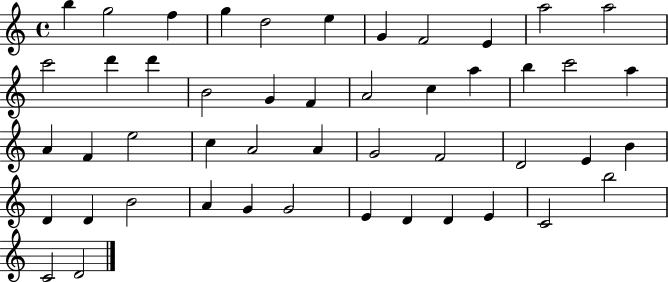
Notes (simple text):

B5/q G5/h F5/q G5/q D5/h E5/q G4/q F4/h E4/q A5/h A5/h C6/h D6/q D6/q B4/h G4/q F4/q A4/h C5/q A5/q B5/q C6/h A5/q A4/q F4/q E5/h C5/q A4/h A4/q G4/h F4/h D4/h E4/q B4/q D4/q D4/q B4/h A4/q G4/q G4/h E4/q D4/q D4/q E4/q C4/h B5/h C4/h D4/h